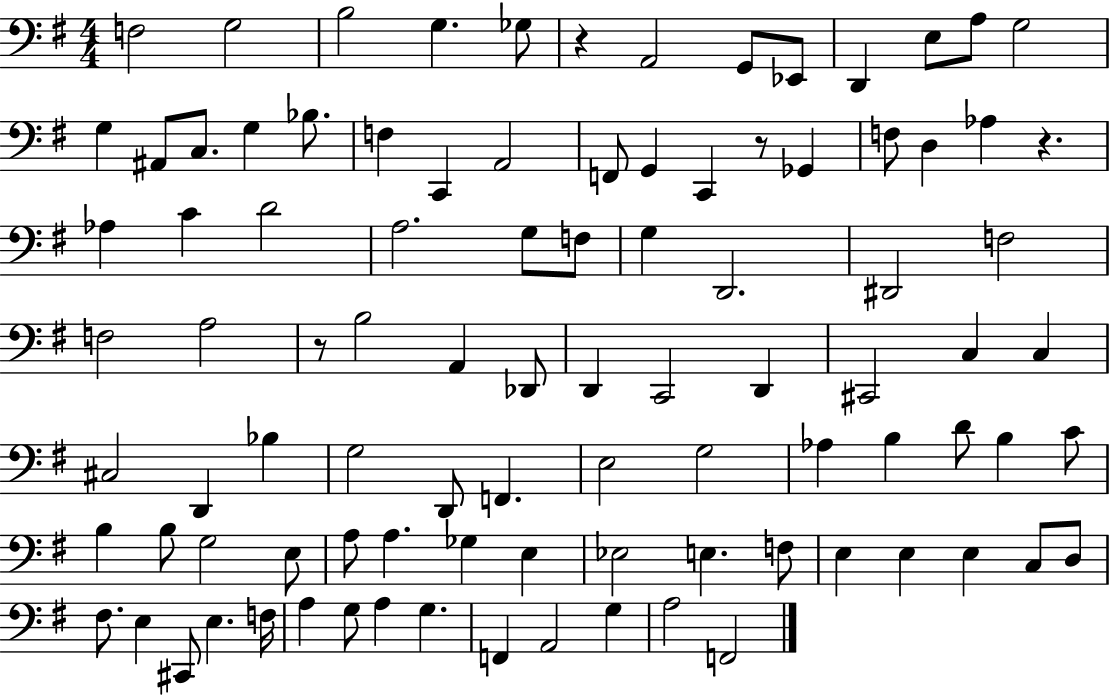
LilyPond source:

{
  \clef bass
  \numericTimeSignature
  \time 4/4
  \key g \major
  f2 g2 | b2 g4. ges8 | r4 a,2 g,8 ees,8 | d,4 e8 a8 g2 | \break g4 ais,8 c8. g4 bes8. | f4 c,4 a,2 | f,8 g,4 c,4 r8 ges,4 | f8 d4 aes4 r4. | \break aes4 c'4 d'2 | a2. g8 f8 | g4 d,2. | dis,2 f2 | \break f2 a2 | r8 b2 a,4 des,8 | d,4 c,2 d,4 | cis,2 c4 c4 | \break cis2 d,4 bes4 | g2 d,8 f,4. | e2 g2 | aes4 b4 d'8 b4 c'8 | \break b4 b8 g2 e8 | a8 a4. ges4 e4 | ees2 e4. f8 | e4 e4 e4 c8 d8 | \break fis8. e4 cis,8 e4. f16 | a4 g8 a4 g4. | f,4 a,2 g4 | a2 f,2 | \break \bar "|."
}